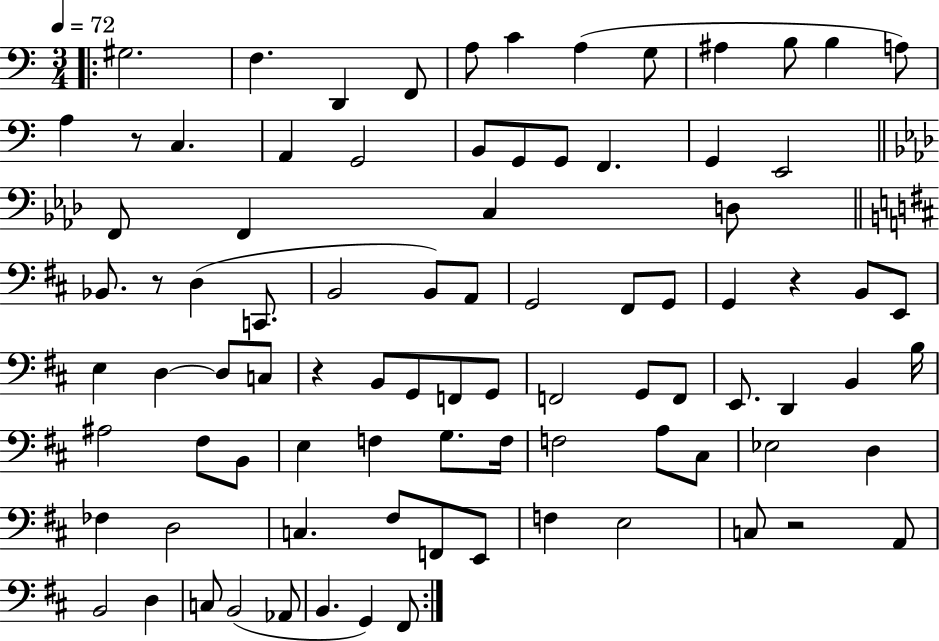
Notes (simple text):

G#3/h. F3/q. D2/q F2/e A3/e C4/q A3/q G3/e A#3/q B3/e B3/q A3/e A3/q R/e C3/q. A2/q G2/h B2/e G2/e G2/e F2/q. G2/q E2/h F2/e F2/q C3/q D3/e Bb2/e. R/e D3/q C2/e. B2/h B2/e A2/e G2/h F#2/e G2/e G2/q R/q B2/e E2/e E3/q D3/q D3/e C3/e R/q B2/e G2/e F2/e G2/e F2/h G2/e F2/e E2/e. D2/q B2/q B3/s A#3/h F#3/e B2/e E3/q F3/q G3/e. F3/s F3/h A3/e C#3/e Eb3/h D3/q Fb3/q D3/h C3/q. F#3/e F2/e E2/e F3/q E3/h C3/e R/h A2/e B2/h D3/q C3/e B2/h Ab2/e B2/q. G2/q F#2/e